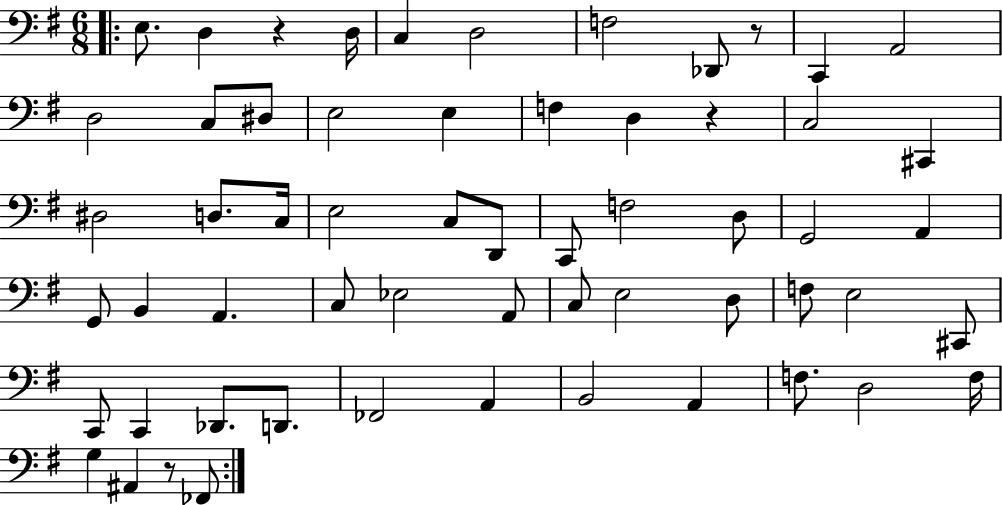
{
  \clef bass
  \numericTimeSignature
  \time 6/8
  \key g \major
  \repeat volta 2 { \bar ".|:" e8. d4 r4 d16 | c4 d2 | f2 des,8 r8 | c,4 a,2 | \break d2 c8 dis8 | e2 e4 | f4 d4 r4 | c2 cis,4 | \break dis2 d8. c16 | e2 c8 d,8 | c,8 f2 d8 | g,2 a,4 | \break g,8 b,4 a,4. | c8 ees2 a,8 | c8 e2 d8 | f8 e2 cis,8 | \break c,8 c,4 des,8. d,8. | fes,2 a,4 | b,2 a,4 | f8. d2 f16 | \break g4 ais,4 r8 fes,8 | }
}